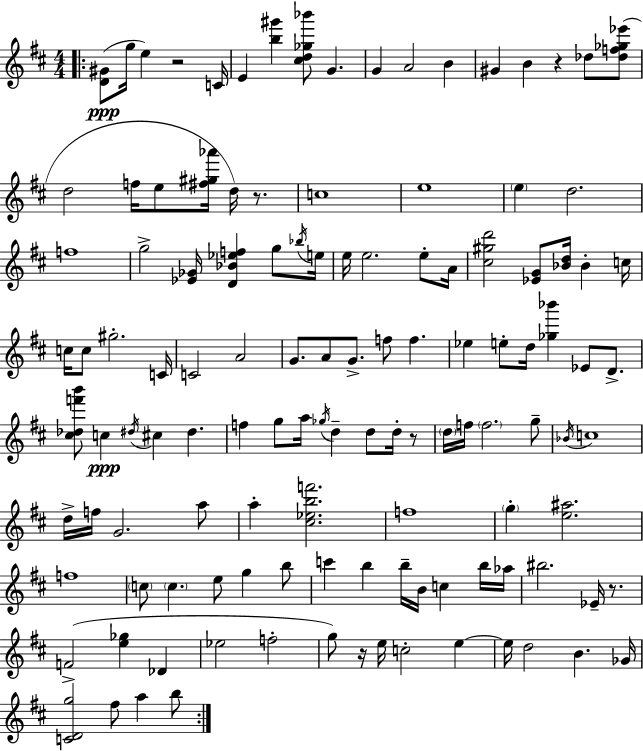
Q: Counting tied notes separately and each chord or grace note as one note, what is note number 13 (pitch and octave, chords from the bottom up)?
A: B4